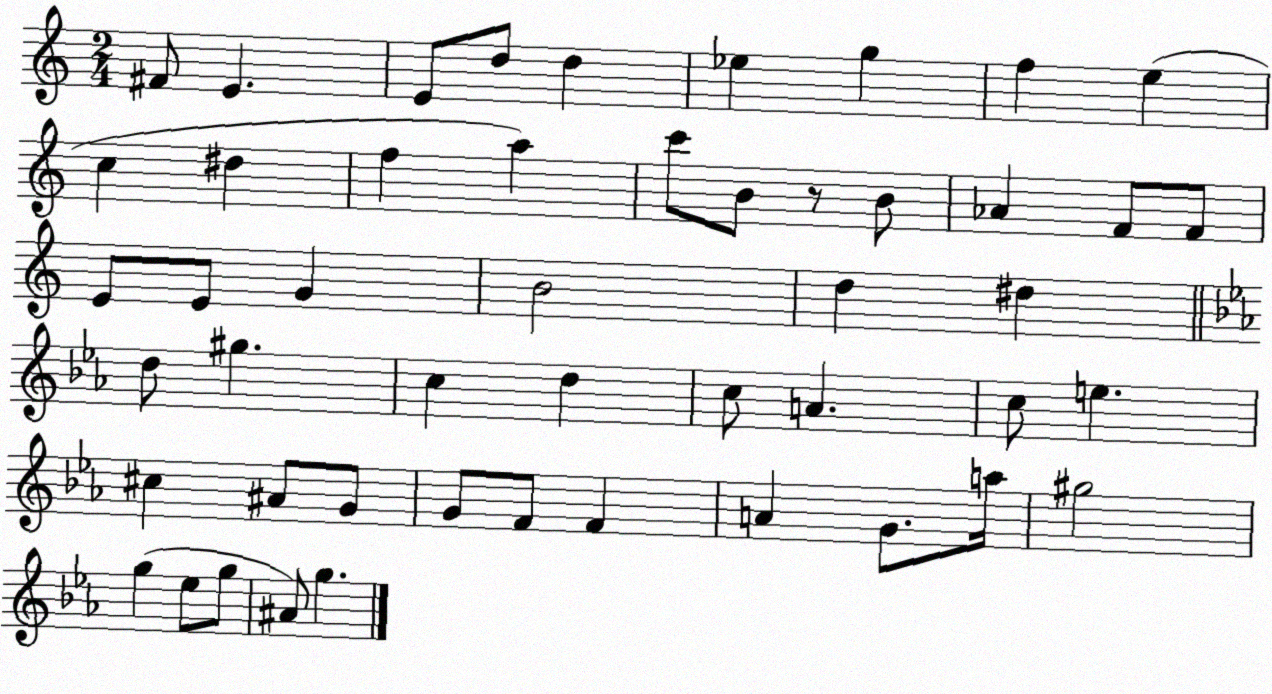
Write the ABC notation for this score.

X:1
T:
M:2/4
L:1/8
K:C
^F E3 | E d d2 | _e2 g2 | f2 (e2 |
c2 ^d2 | f2 a2) | c' B z B | _A2 F F |
E E G2 | B4 | d2 ^d2 ||
K:Eb
d ^g3 | c2 d2 | c =A3 | c =e3 |
^c2 ^A G | G F F2 | =A2 G3/2 =a/2 | ^g4 |
(g2 e g | ^A) g3 |]